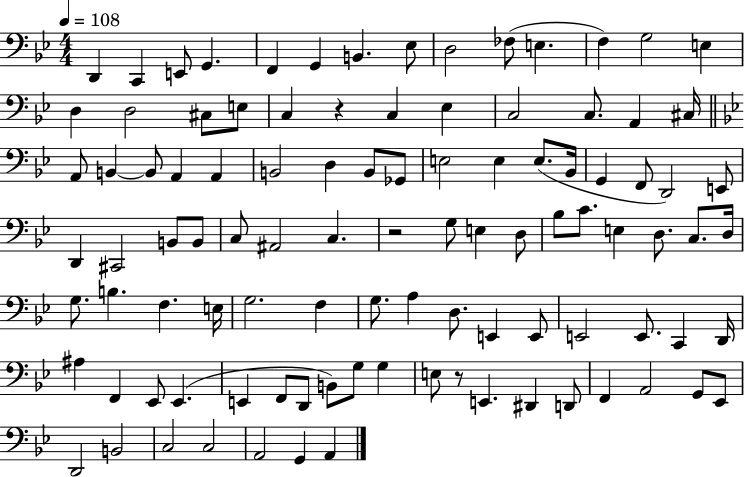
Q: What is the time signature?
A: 4/4